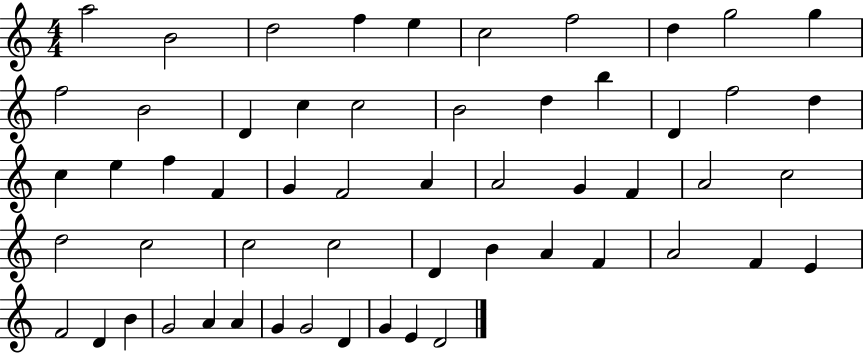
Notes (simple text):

A5/h B4/h D5/h F5/q E5/q C5/h F5/h D5/q G5/h G5/q F5/h B4/h D4/q C5/q C5/h B4/h D5/q B5/q D4/q F5/h D5/q C5/q E5/q F5/q F4/q G4/q F4/h A4/q A4/h G4/q F4/q A4/h C5/h D5/h C5/h C5/h C5/h D4/q B4/q A4/q F4/q A4/h F4/q E4/q F4/h D4/q B4/q G4/h A4/q A4/q G4/q G4/h D4/q G4/q E4/q D4/h